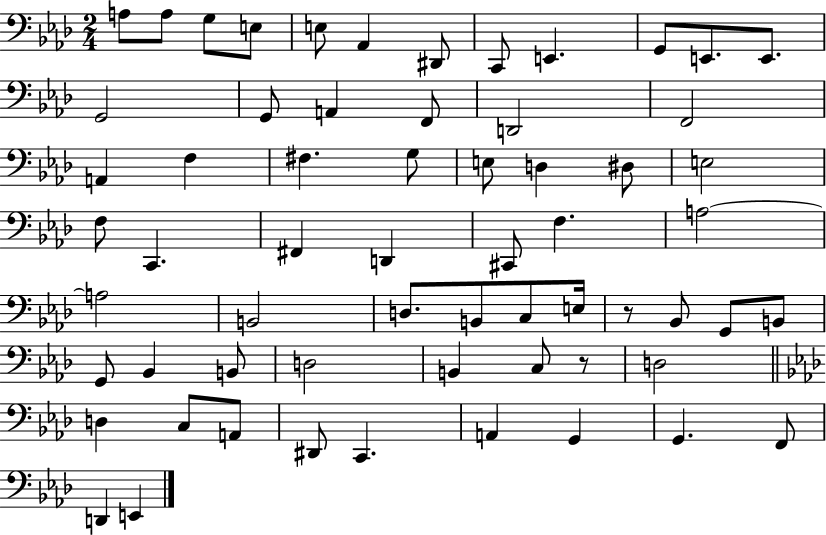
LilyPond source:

{
  \clef bass
  \numericTimeSignature
  \time 2/4
  \key aes \major
  a8 a8 g8 e8 | e8 aes,4 dis,8 | c,8 e,4. | g,8 e,8. e,8. | \break g,2 | g,8 a,4 f,8 | d,2 | f,2 | \break a,4 f4 | fis4. g8 | e8 d4 dis8 | e2 | \break f8 c,4. | fis,4 d,4 | cis,8 f4. | a2~ | \break a2 | b,2 | d8. b,8 c8 e16 | r8 bes,8 g,8 b,8 | \break g,8 bes,4 b,8 | d2 | b,4 c8 r8 | d2 | \break \bar "||" \break \key aes \major d4 c8 a,8 | dis,8 c,4. | a,4 g,4 | g,4. f,8 | \break d,4 e,4 | \bar "|."
}